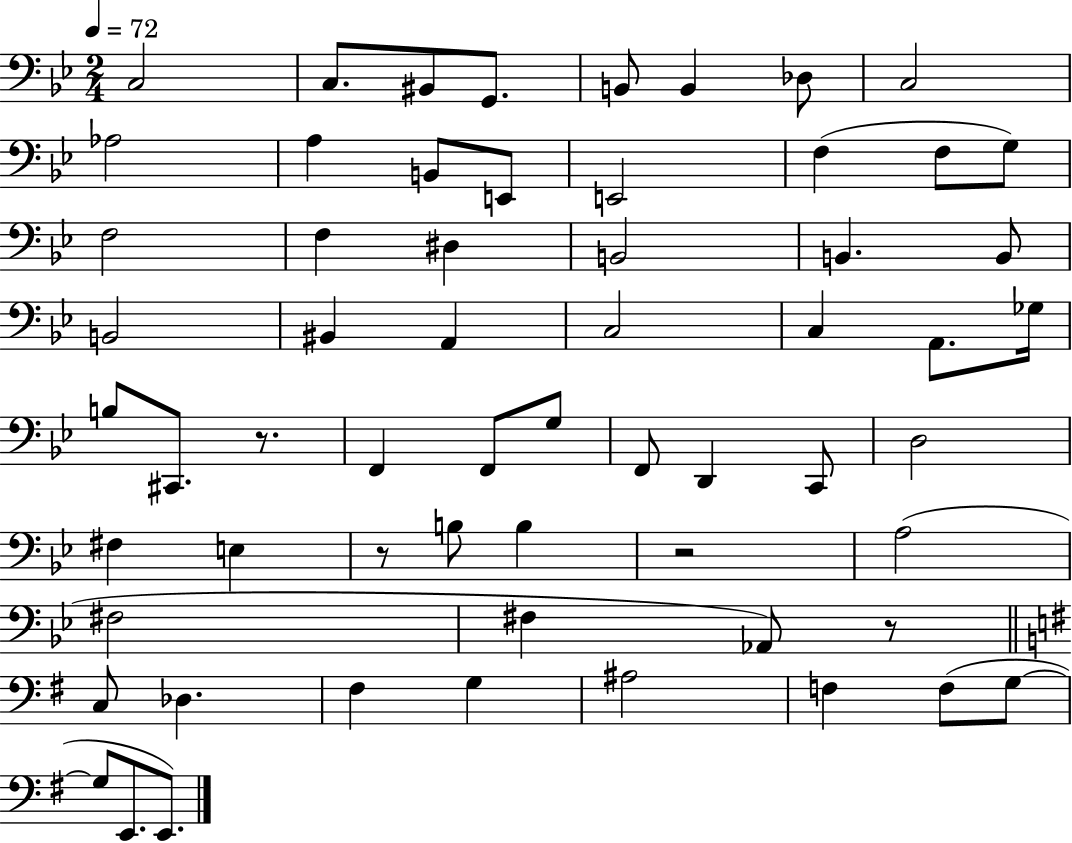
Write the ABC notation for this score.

X:1
T:
M:2/4
L:1/8
Q:1/4=72
K:Bb clef=bass
C,4 | C,3/2 ^B,, G,,3/2 | =B,, =B,,2 _D, | C,4 |
_A,4 | A,2 =B,, =E,, | =E,,4 | (F,2 F, G,) |
F,4 | F,2 ^D,2 | =B,,4 | =B,,3 =B,, |
=B,,4 | ^B,,2 A,,2 | C,4 | C,2 A,,3/2 _G,/2 |
=B, ^C,,3/2 z3/2 | F,,2 F,, G, | F,, D,,2 C,, | D,4 |
^F,2 =E,2 | z =B, =B,2 | z4 | (A,4 |
^F,4 | ^F,2 _A,,) z ||
K:G clef=bass
C, _D,3 | F,2 G,2 | ^A,4 | =F,2 (=F, G,- |
G, E,,3/2 E,,3/2) |]